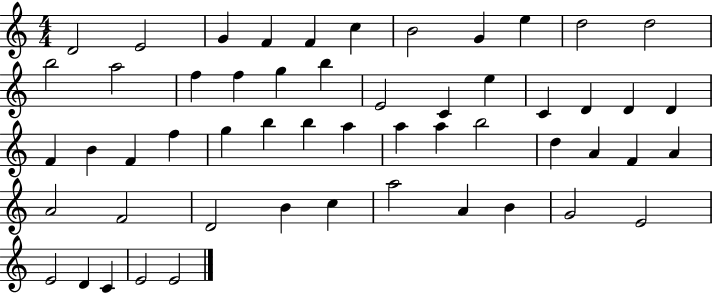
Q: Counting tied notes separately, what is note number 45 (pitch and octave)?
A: A5